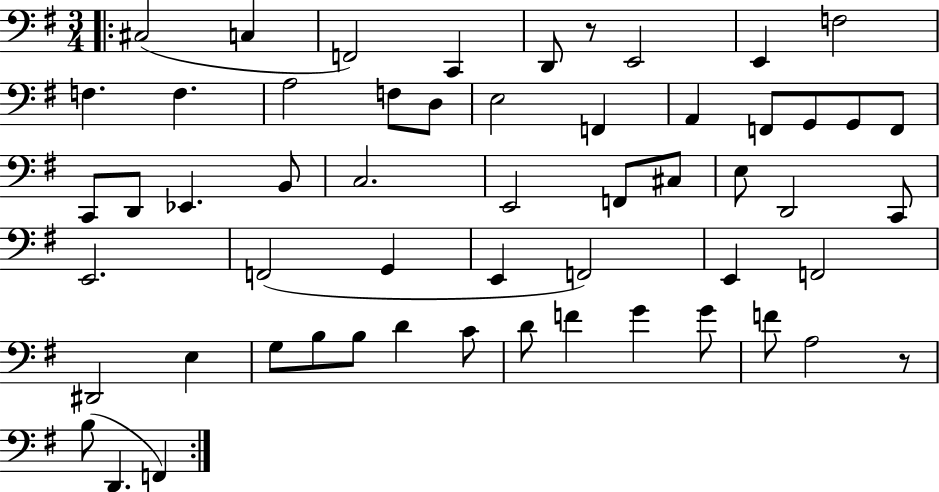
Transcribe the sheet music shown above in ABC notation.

X:1
T:
M:3/4
L:1/8
K:G clef=bass
|: (^C,4 =C,2 | =F,,4) C,,2 | D,, z E,,4 | E,,2 =F,4 |
=F,3 =F,3 | A,4 =F, D, | E,4 =F,,2 | A,,2 =F,, G,, G,, =F,, |
C,, D,, _E,,3 B,, | C,6 | E,,4 =F,, ^C, | E, D,,4 C,, |
E,,6 | (=F,,4 G,,2 | E,,2 =F,,4) | E,,2 =F,,4 |
^D,,4 E,2 | G, B, B, D2 C | D =F2 G2 G | =F A,4 z |
(B, D,,3 =F,,2) :|